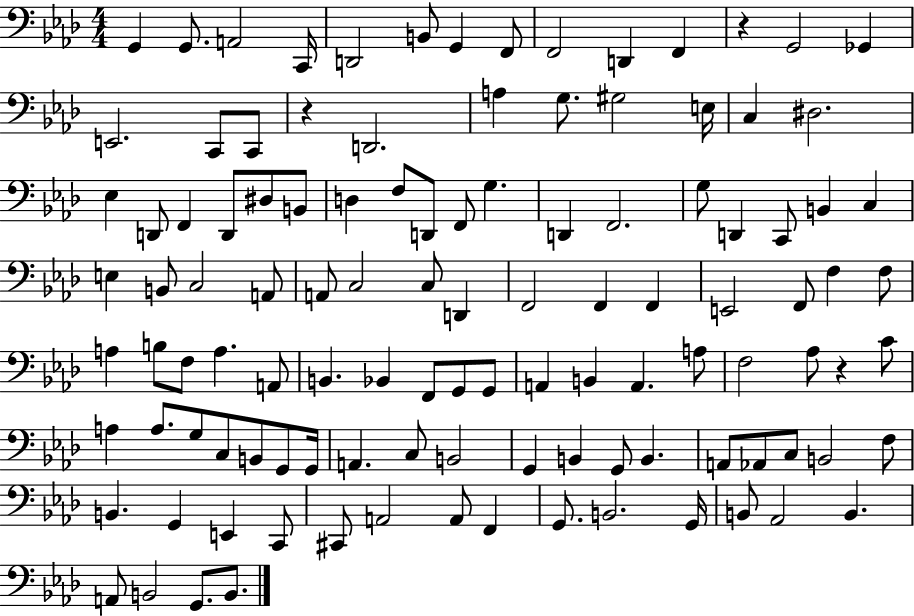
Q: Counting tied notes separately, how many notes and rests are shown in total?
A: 113